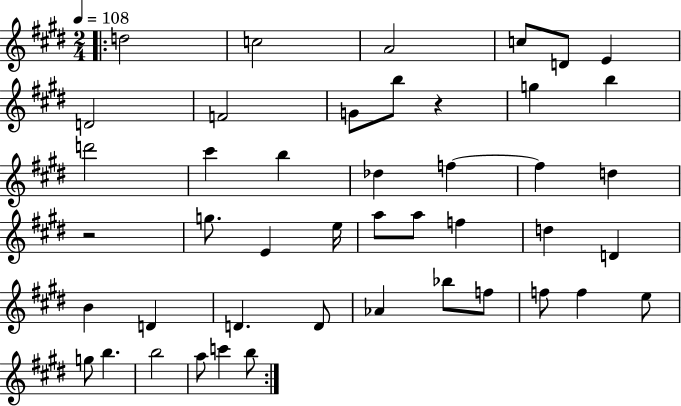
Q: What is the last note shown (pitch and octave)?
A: B5